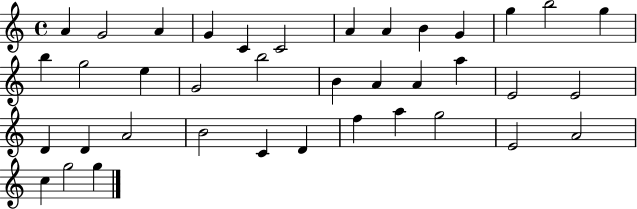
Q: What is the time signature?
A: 4/4